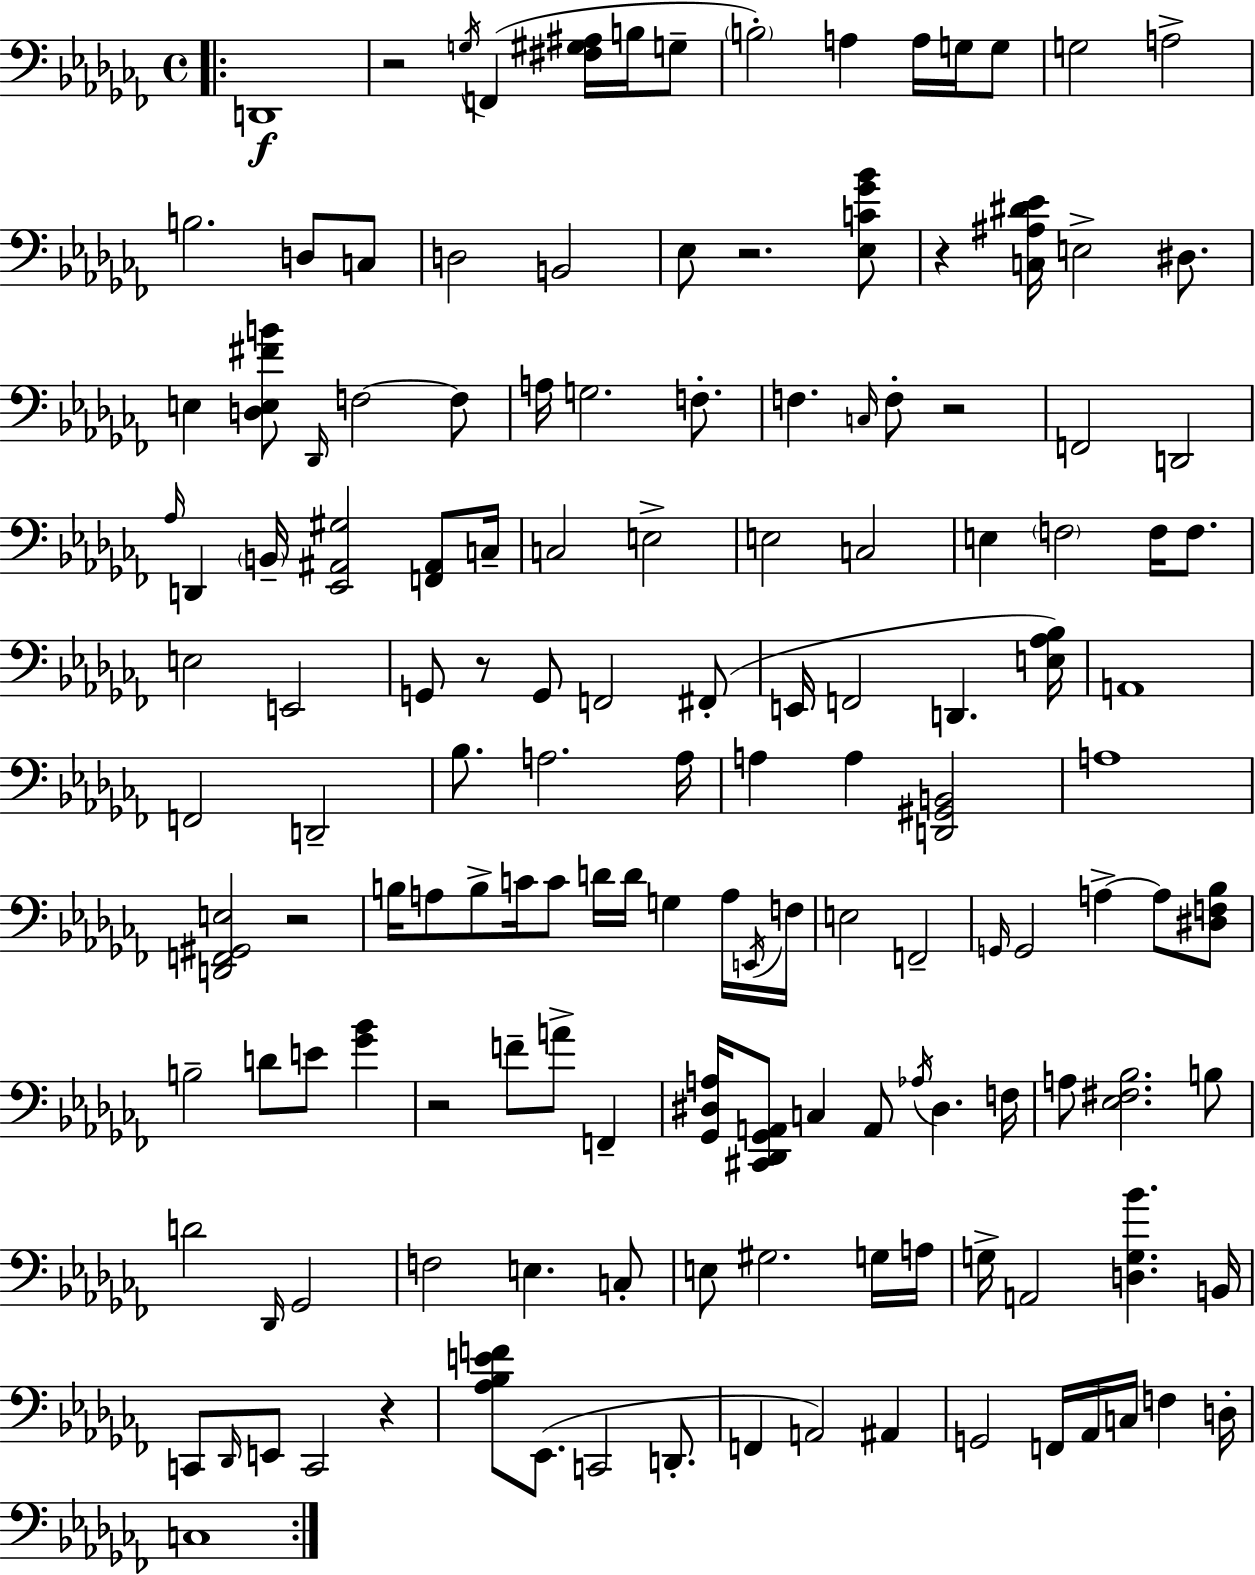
X:1
T:
M:C
L:1/8
K:Abm clef=bass
|: !f!=D,,8 | z4 {/=G,/2} (=F,,2 [^F,^G,^A,]/2 =B,/2 !tenuto!=G, | .=B,4) =A,2 =A,/2 =G,/2 =G, | =G,4 !accent!=A,4 |
=B,6 =D, =C, | =D,4 =B,,4 | E, z6 [E,=CGB] | z2 [=C,^A,^DE]/2 !accent!=E,4 ^D,3/2 |
=E,2 [=D,=E,^F=B] {_D,,/2} =F,4- =F, | =A,/2 =G,6 .=F,3/2 | =F,3 {=C,/2} .=F, z4 | =F,,4 =D,,4 |
{A,/2} =D,,2 !tenuto!=B,,/2 [E,,^A,,^G,]4 [=F,,^A,,] !tenuto!=C,/2 | =C,4 !accent!=E,4 | =E,4 =C,4 | =E,2 =F,4 =F,/2 =F,3/2 |
=E,4 =E,,4 | =G,, z =G,, =F,,4 (.^F,, | =E,,/2 =F,,4 =D,,3 [=E,A,B,]/2) | =A,,8 |
=F,,4 !tenuto!=D,,4 | B,3/2 =A,6 =A,/2 | =A,2 =A,2 [=D,,^G,,=B,,]4 | =A,8 |
[=D,,=F,,^G,,=E,]4 z4 | =B,/2 =A, !accent!=B, =C/2 =C =D/2 =D/2 =G,2 =A,/2 {/=E,,/2} =F,/2 | =E,4 !tenuto!=F,,4 | {=G,,/2} =G,,4 !accent!=A,2- =A, [^D,=F,B,] |
!tenuto!=B,4 =D =E [G_B]2 | z4 !tenuto!=F !accent!=A !tenuto!=F,,2 | [G,,^D,=A,]/2 [^C,,_D,,G,,=A,,] =C,2 =A,, {/_A,/2} ^D,3 =F,/2 | =A, [E,^F,B,]6 =B, |
=D4 {_D,,/2} G,,4 | =F,4 =E,3 .=C, | =E, ^G,6 =G,/2 =A,/2 | !accent!=G,/2 =A,,4 [=D,=G,B]3 =B,,/2 |
=C,, {D,,/2} =E,, =C,,4 z2 | [A,B,=E=F] (_E,,3/2 =C,,4 .=D,,3/2 | =F,,2 =A,,4) ^A,,2 | =G,,4 =F,,/2 A,,/2 =C,/2 =F,2 .=D,/2 |
=C,8 :|